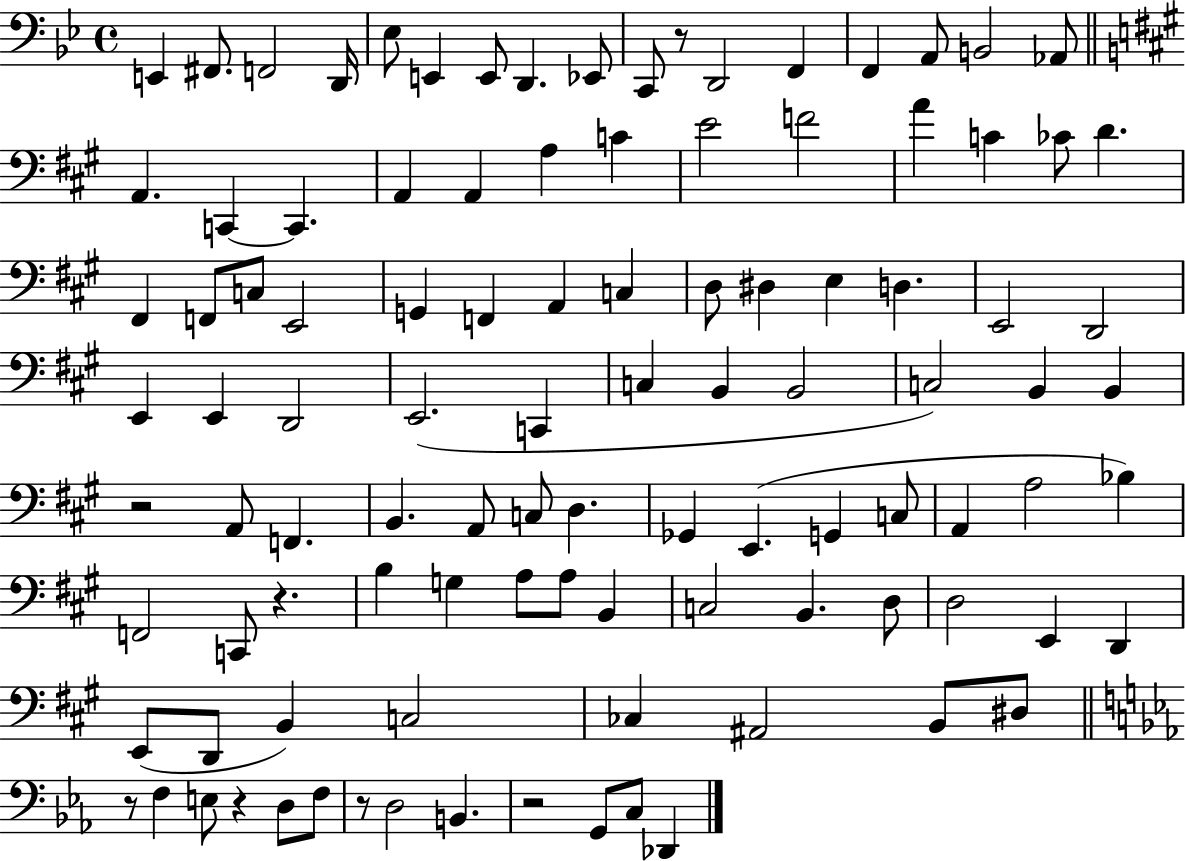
E2/q F#2/e. F2/h D2/s Eb3/e E2/q E2/e D2/q. Eb2/e C2/e R/e D2/h F2/q F2/q A2/e B2/h Ab2/e A2/q. C2/q C2/q. A2/q A2/q A3/q C4/q E4/h F4/h A4/q C4/q Cb4/e D4/q. F#2/q F2/e C3/e E2/h G2/q F2/q A2/q C3/q D3/e D#3/q E3/q D3/q. E2/h D2/h E2/q E2/q D2/h E2/h. C2/q C3/q B2/q B2/h C3/h B2/q B2/q R/h A2/e F2/q. B2/q. A2/e C3/e D3/q. Gb2/q E2/q. G2/q C3/e A2/q A3/h Bb3/q F2/h C2/e R/q. B3/q G3/q A3/e A3/e B2/q C3/h B2/q. D3/e D3/h E2/q D2/q E2/e D2/e B2/q C3/h Cb3/q A#2/h B2/e D#3/e R/e F3/q E3/e R/q D3/e F3/e R/e D3/h B2/q. R/h G2/e C3/e Db2/q